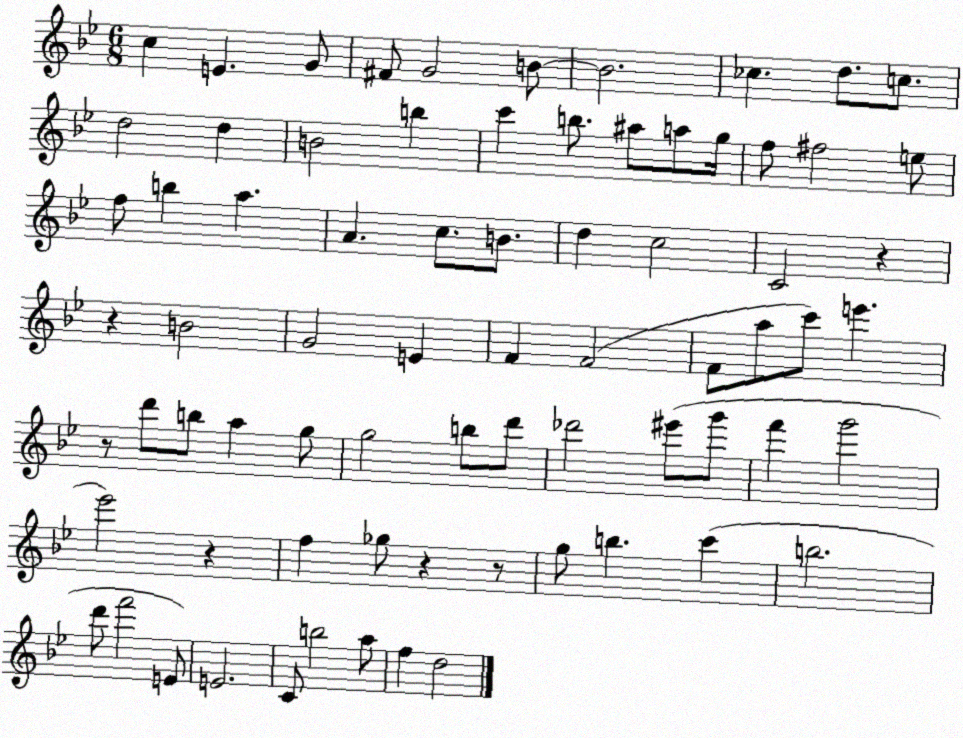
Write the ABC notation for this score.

X:1
T:
M:6/8
L:1/8
K:Bb
c2 =E3 G | ^F G4 =B- | =B6 | _c3 d3/2 =c3/2 |
d4 d2 | =B4 =b2 | c'2 =b3/2 ^a =a g/2 | f ^f4 =e |
f =b2 a3 | A3 c3/2 =B3/2 | d2 c4 | C4 z2 |
z2 =B4 | G4 =E2 | F2 (F4 | F a c') =e'3 |
z d' =b a2 g | g4 =b d' | _d'4 (^e' g' | f'2 g'4 |
e'4) z2 | f2 _g z2 z | g =b3 (c'2 | =b6 |
d' f'4 =E) | =E6 | C =b4 a | f2 d4 |]